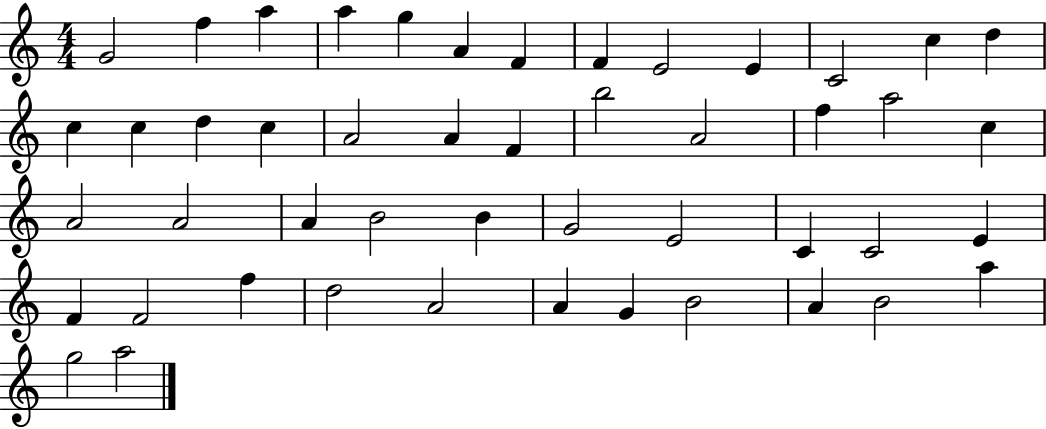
G4/h F5/q A5/q A5/q G5/q A4/q F4/q F4/q E4/h E4/q C4/h C5/q D5/q C5/q C5/q D5/q C5/q A4/h A4/q F4/q B5/h A4/h F5/q A5/h C5/q A4/h A4/h A4/q B4/h B4/q G4/h E4/h C4/q C4/h E4/q F4/q F4/h F5/q D5/h A4/h A4/q G4/q B4/h A4/q B4/h A5/q G5/h A5/h